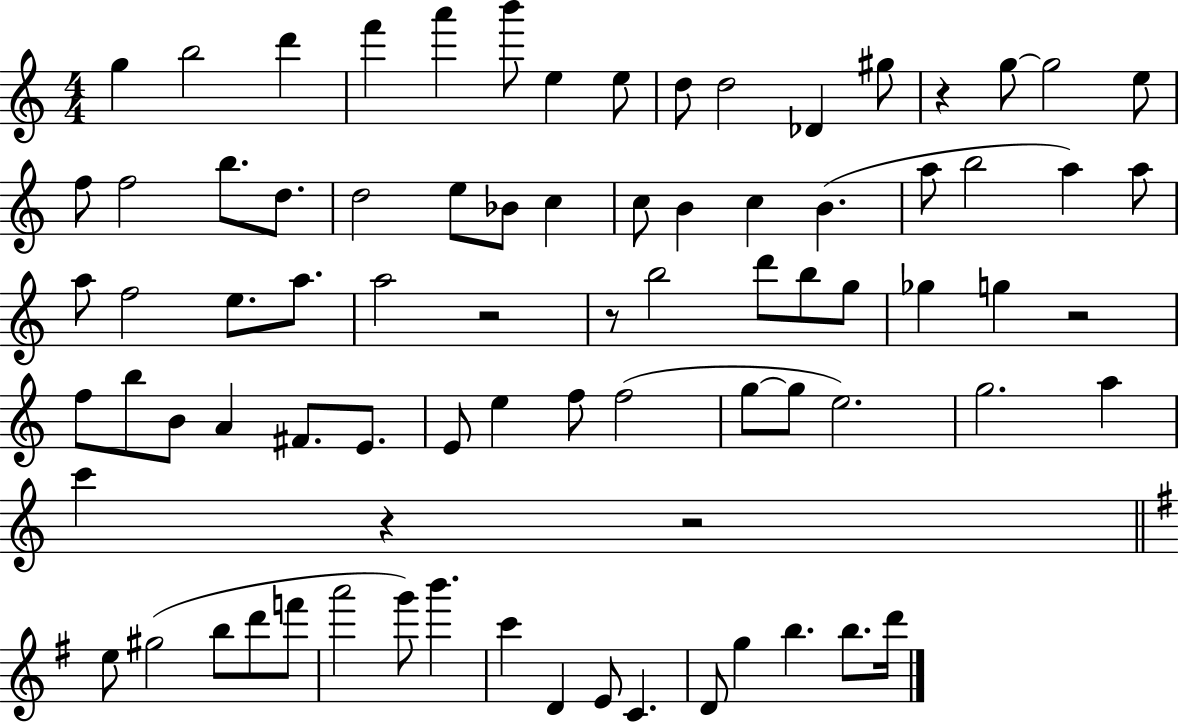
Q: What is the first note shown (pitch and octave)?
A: G5